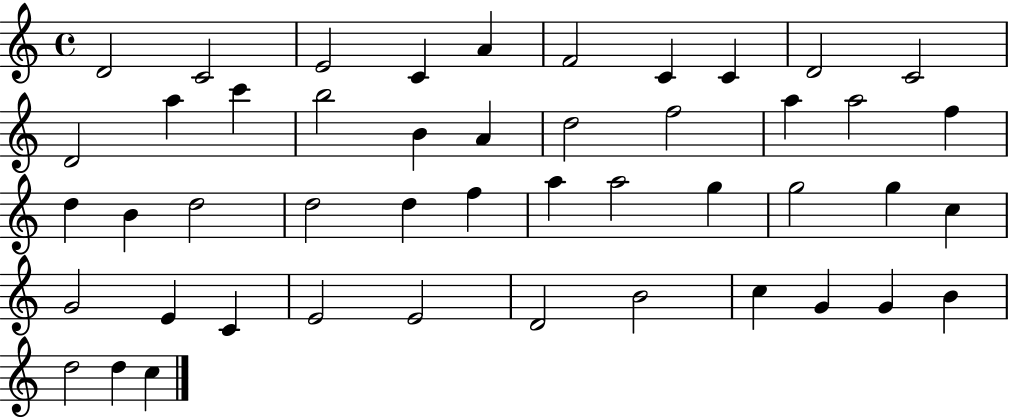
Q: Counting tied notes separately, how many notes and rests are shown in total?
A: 47